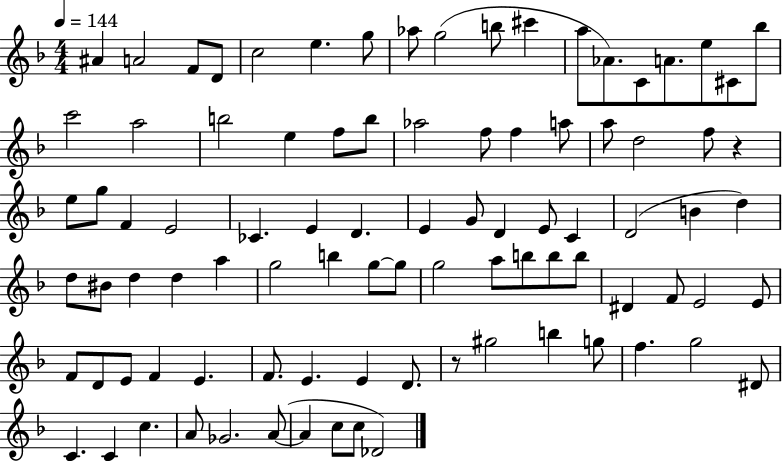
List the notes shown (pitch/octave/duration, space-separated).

A#4/q A4/h F4/e D4/e C5/h E5/q. G5/e Ab5/e G5/h B5/e C#6/q A5/e Ab4/e. C4/e A4/e. E5/e C#4/e Bb5/e C6/h A5/h B5/h E5/q F5/e B5/e Ab5/h F5/e F5/q A5/e A5/e D5/h F5/e R/q E5/e G5/e F4/q E4/h Cb4/q. E4/q D4/q. E4/q G4/e D4/q E4/e C4/q D4/h B4/q D5/q D5/e B#4/e D5/q D5/q A5/q G5/h B5/q G5/e G5/e G5/h A5/e B5/e B5/e B5/e D#4/q F4/e E4/h E4/e F4/e D4/e E4/e F4/q E4/q. F4/e. E4/q. E4/q D4/e. R/e G#5/h B5/q G5/e F5/q. G5/h D#4/e C4/q. C4/q C5/q. A4/e Gb4/h. A4/e A4/q C5/e C5/e Db4/h